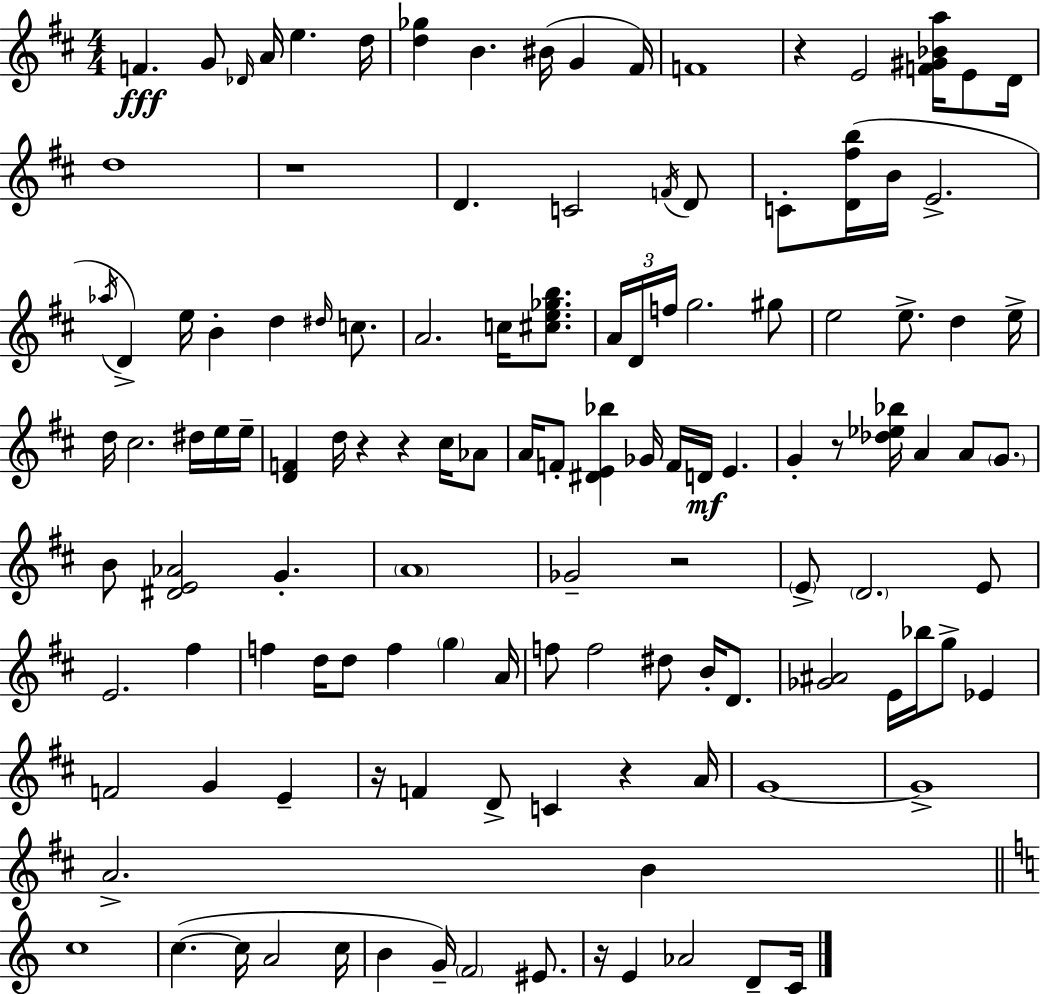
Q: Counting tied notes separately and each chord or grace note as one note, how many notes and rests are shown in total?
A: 124